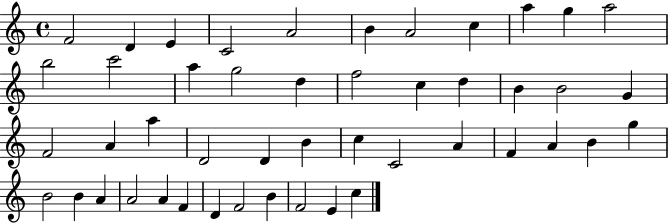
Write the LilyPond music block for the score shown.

{
  \clef treble
  \time 4/4
  \defaultTimeSignature
  \key c \major
  f'2 d'4 e'4 | c'2 a'2 | b'4 a'2 c''4 | a''4 g''4 a''2 | \break b''2 c'''2 | a''4 g''2 d''4 | f''2 c''4 d''4 | b'4 b'2 g'4 | \break f'2 a'4 a''4 | d'2 d'4 b'4 | c''4 c'2 a'4 | f'4 a'4 b'4 g''4 | \break b'2 b'4 a'4 | a'2 a'4 f'4 | d'4 f'2 b'4 | f'2 e'4 c''4 | \break \bar "|."
}